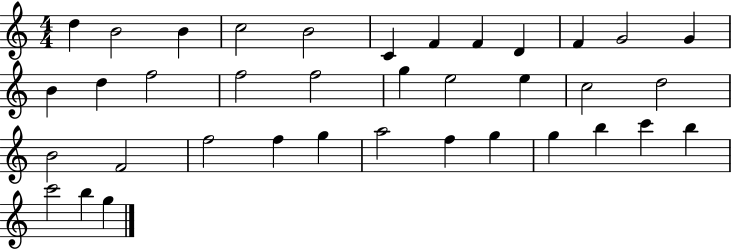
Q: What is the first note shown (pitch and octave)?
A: D5